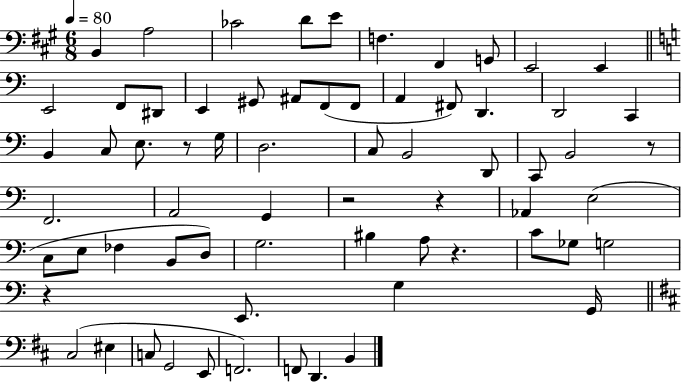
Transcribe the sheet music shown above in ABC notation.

X:1
T:
M:6/8
L:1/8
Q:1/4=80
K:A clef=bass
B,,2 A,4 | _C4 D E | =F,3 ^F,,2 =G,, | E,,4 E,,2 ||
K:Am clef=bass
E,,4 F,, ^D,, | E,,2 ^G,, ^A,, (F,, F,, | A,,2 ^F,,) D,,3 | D,,4 C,,2 |
B,,2 C, E,3/2 z G,/2 | D,6 | C, B,,4 D,, | C,, B,,4 z |
F,,6 | A,,4 G,,2 | z4 z2 | _A,,2 (E,4 |
C, E, _F,2 B,, D,) | G,6 | ^B,2 A, z3 | C _G, =G,4 |
z2 E,,3/2 G,2 G,,/2 ||
K:D clef=bass
(C,4 ^E,2 | =C, G,,4 E,, | =F,,6) | =F,, D,,3 B,,2 |]